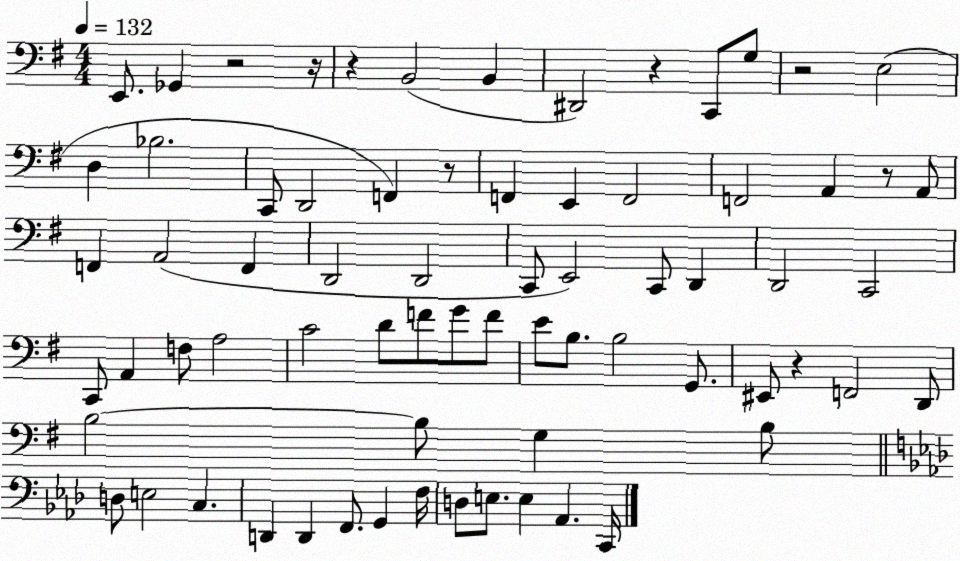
X:1
T:
M:4/4
L:1/8
Q:1/4=132
K:G clef=bass
E,,3/2 _G,,2 z4 z/2 | z2 (B,,4 B,,2 | ^D,,4) z2 C,, G, | z4 (E,4 |
D,2 _B,6 | C,, D,,4 =F,,2) z | =F,,2 E,,2 =F,,4 | =F,,4 A,,2 z A,, |
=F,,2 (A,,4 =F,,2 | D,,4 D,,4 | C,, E,,4) C,, D,,2 | D,,4 C,,4 |
C,, A,,2 =F, A,4 | C4 D =F G =F | E B,3/2 B,4 G,,3/2 | ^E,, z2 =F,,4 D,, |
B,4- B, G,2 B, ||
K:Ab clef=bass
=D, =E,4 C,3 | =D,,2 =D,,2 F,,3/2 G,,2 F,/2 | =D, =E,3/2 =E,2 A,,3 C,,/2 |]